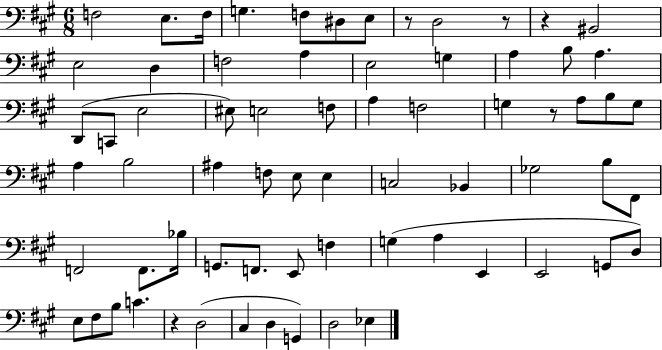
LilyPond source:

{
  \clef bass
  \numericTimeSignature
  \time 6/8
  \key a \major
  f2 e8. f16 | g4. f8 dis8 e8 | r8 d2 r8 | r4 bis,2 | \break e2 d4 | f2 a4 | e2 g4 | a4 b8 a4. | \break d,8( c,8 e2 | eis8) e2 f8 | a4 f2 | g4 r8 a8 b8 g8 | \break a4 b2 | ais4 f8 e8 e4 | c2 bes,4 | ges2 b8 fis,8 | \break f,2 f,8. bes16 | g,8. f,8. e,8 f4 | g4( a4 e,4 | e,2 g,8 d8) | \break e8 fis8 b8 c'4. | r4 d2( | cis4 d4 g,4) | d2 ees4 | \break \bar "|."
}